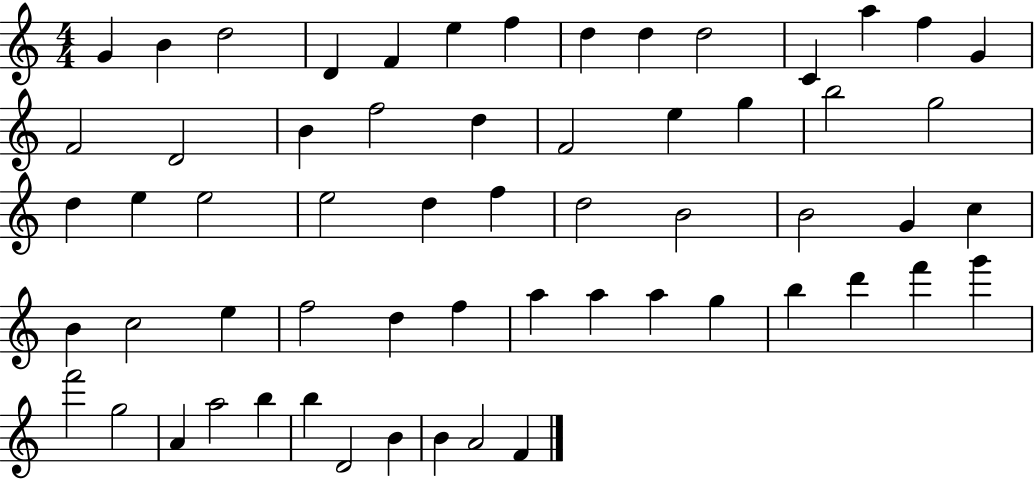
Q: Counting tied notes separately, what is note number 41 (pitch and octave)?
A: F5